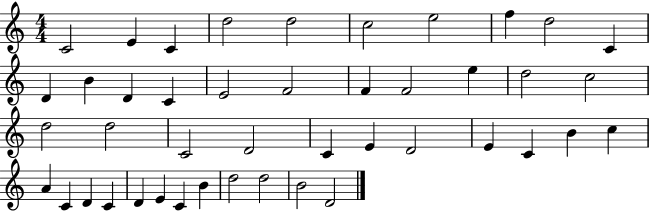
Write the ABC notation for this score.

X:1
T:
M:4/4
L:1/8
K:C
C4 E2 C2 | d4 d4 | c4 e4 | f2 d4 C2 |
D2 B2 D2 C2 | E4 F4 | F2 F4 e2 | d4 c4 |
d4 d4 | C4 D4 | C2 E2 D4 | E2 C2 B2 c2 |
A2 C2 D2 C2 | D2 E2 C2 B2 | d4 d4 | B4 D4 |]